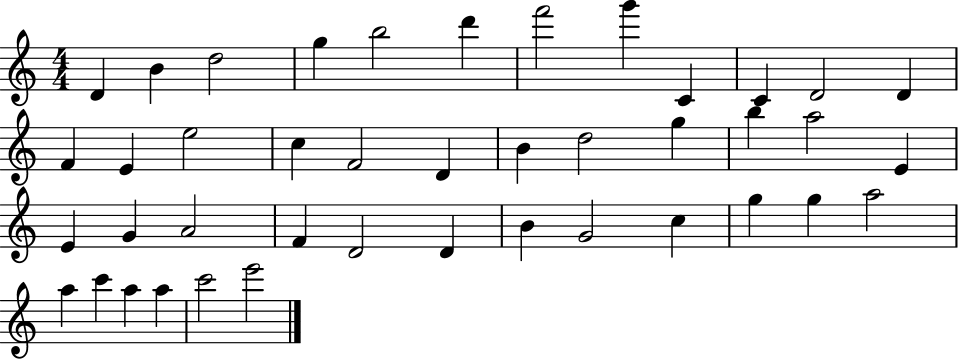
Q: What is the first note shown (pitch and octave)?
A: D4